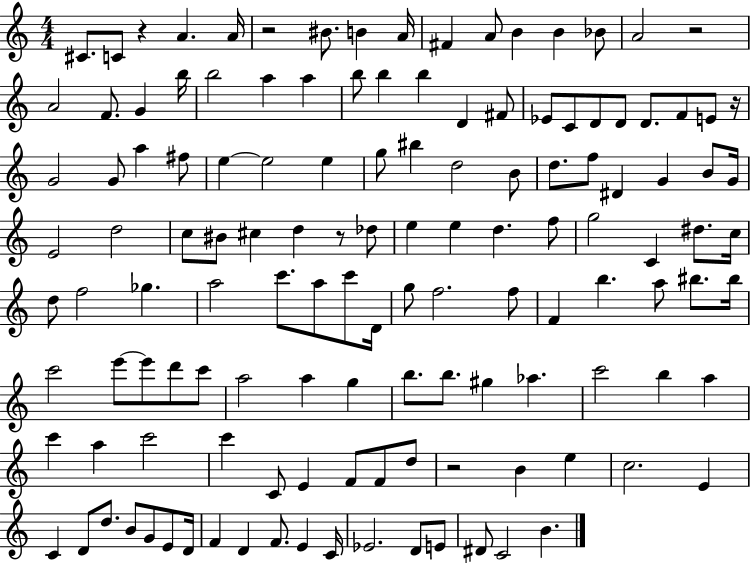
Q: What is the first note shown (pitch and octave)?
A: C#4